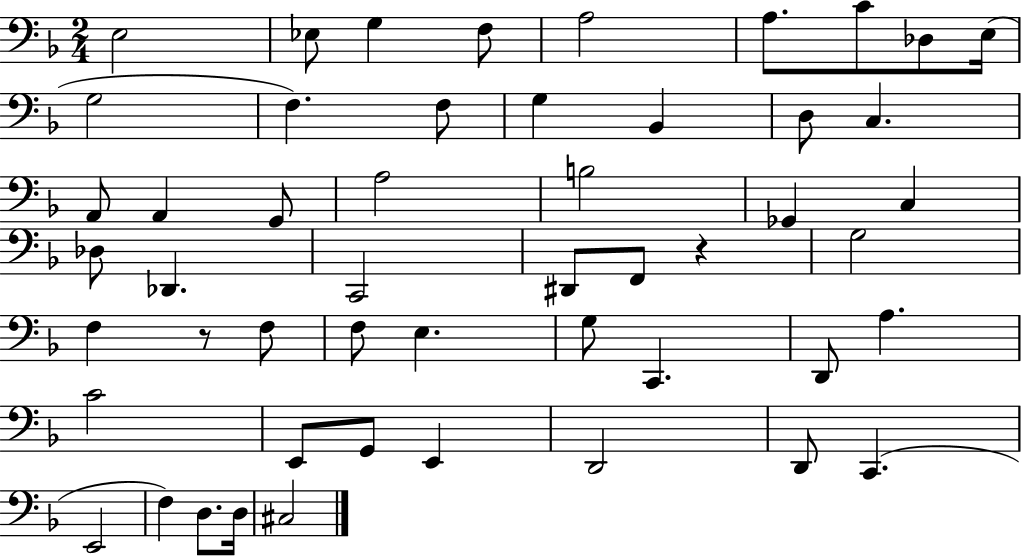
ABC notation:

X:1
T:
M:2/4
L:1/8
K:F clef=bass
E,4 | _E, G,2 F, | A,4 | A,3/2 C _D, (E,/2 |
G,4 | F,3) F, | G,2 B,,2 | D, C,3 |
A,, A,,2 G,, | A,4 | =B,4 | _G,,2 C,2 |
_D, _D,,3 | C,,4 | ^D,, F,, z2 | G,4 |
F,2 z F, | F, E,3 | G, C,,3 | D,, A,3 |
C4 | E,, G,, E,,2 | D,,4 | D,, (C,,3 |
E,,4 | F,2) D,3/2 D,/2 | ^C,4 |]